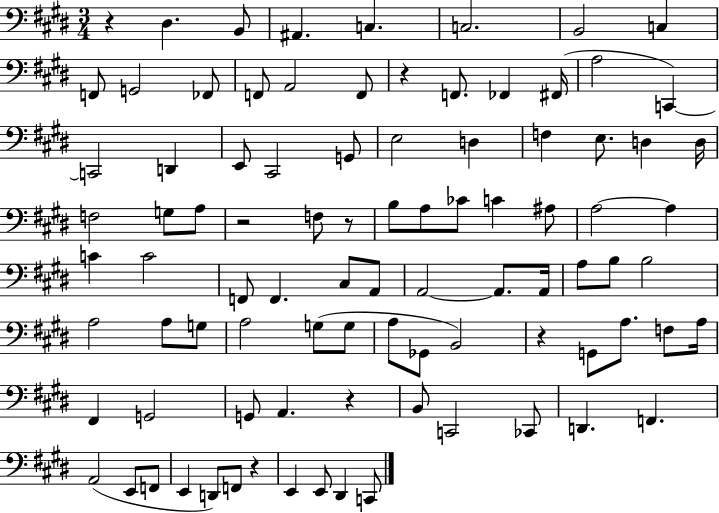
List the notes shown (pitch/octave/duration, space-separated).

R/q D#3/q. B2/e A#2/q. C3/q. C3/h. B2/h C3/q F2/e G2/h Fb2/e F2/e A2/h F2/e R/q F2/e. Fb2/q F#2/s A3/h C2/q C2/h D2/q E2/e C#2/h G2/e E3/h D3/q F3/q E3/e. D3/q D3/s F3/h G3/e A3/e R/h F3/e R/e B3/e A3/e Cb4/e C4/q A#3/e A3/h A3/q C4/q C4/h F2/e F2/q. C#3/e A2/e A2/h A2/e. A2/s A3/e B3/e B3/h A3/h A3/e G3/e A3/h G3/e G3/e A3/e Gb2/e B2/h R/q G2/e A3/e. F3/e A3/s F#2/q G2/h G2/e A2/q. R/q B2/e C2/h Cb2/e D2/q. F2/q. A2/h E2/e F2/e E2/q D2/e F2/e R/q E2/q E2/e D#2/q C2/e